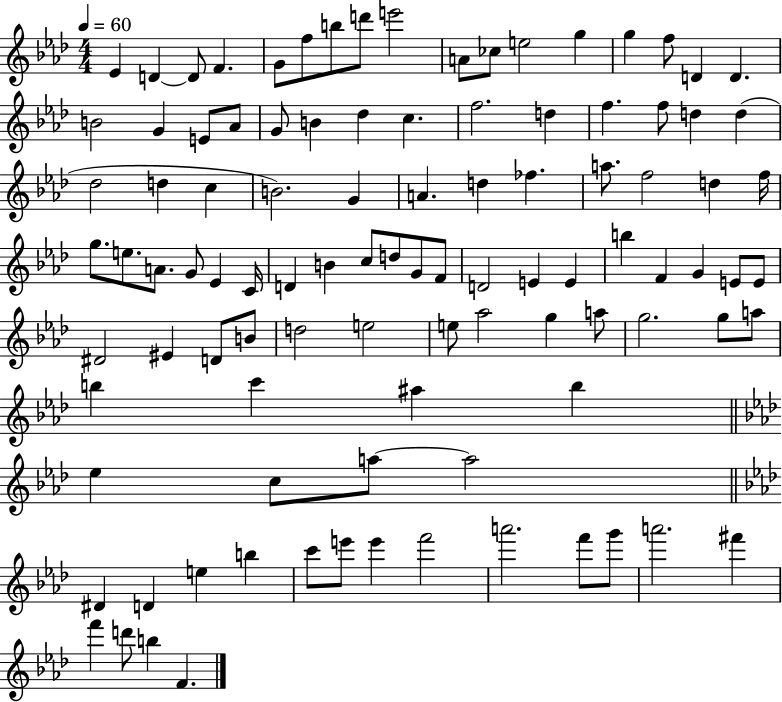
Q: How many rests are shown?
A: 0